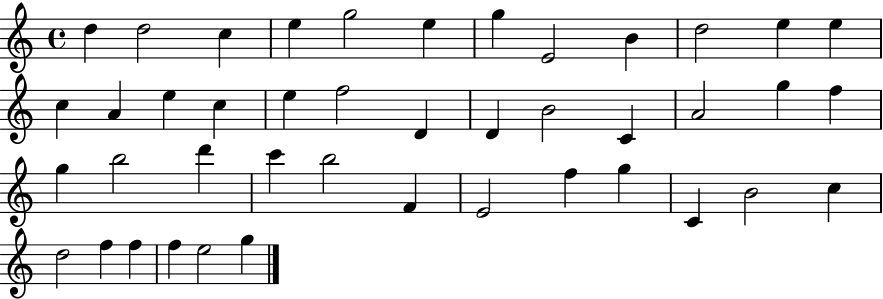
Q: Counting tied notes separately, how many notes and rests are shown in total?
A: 43